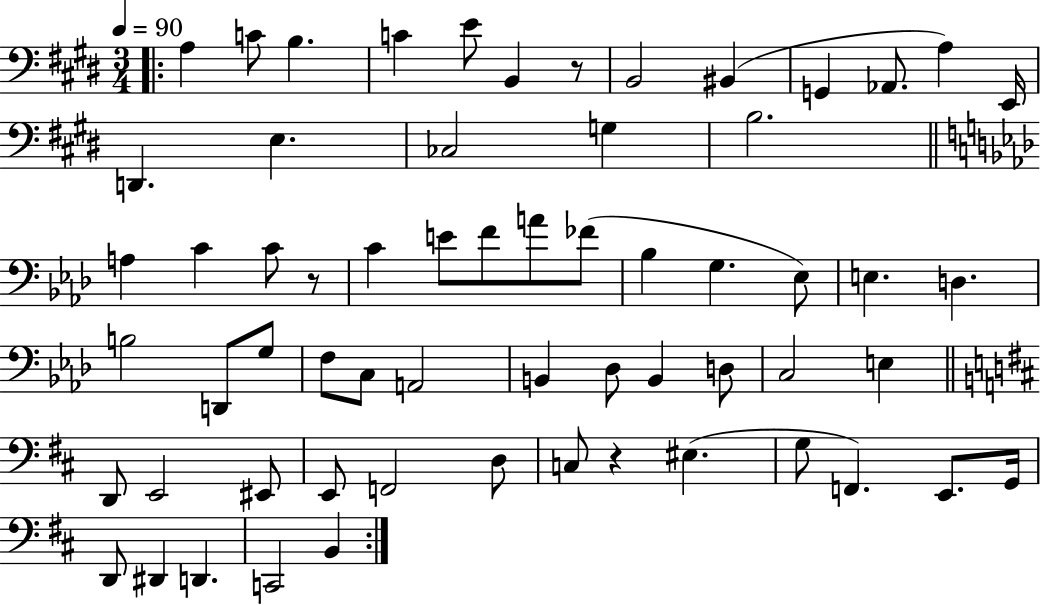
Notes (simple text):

A3/q C4/e B3/q. C4/q E4/e B2/q R/e B2/h B#2/q G2/q Ab2/e. A3/q E2/s D2/q. E3/q. Cb3/h G3/q B3/h. A3/q C4/q C4/e R/e C4/q E4/e F4/e A4/e Fb4/e Bb3/q G3/q. Eb3/e E3/q. D3/q. B3/h D2/e G3/e F3/e C3/e A2/h B2/q Db3/e B2/q D3/e C3/h E3/q D2/e E2/h E#2/e E2/e F2/h D3/e C3/e R/q E#3/q. G3/e F2/q. E2/e. G2/s D2/e D#2/q D2/q. C2/h B2/q